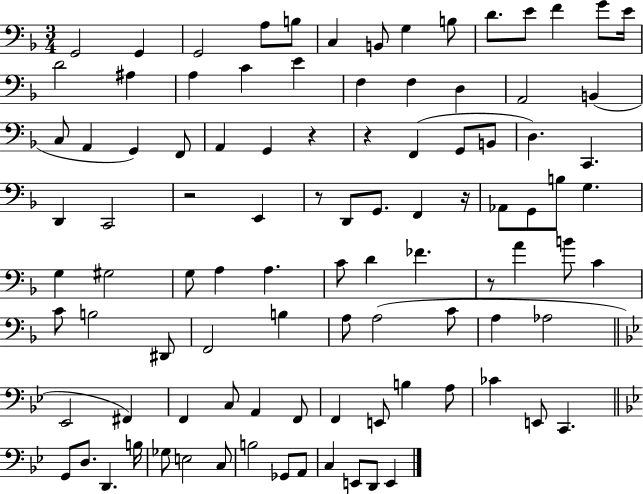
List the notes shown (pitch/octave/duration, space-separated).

G2/h G2/q G2/h A3/e B3/e C3/q B2/e G3/q B3/e D4/e. E4/e F4/q G4/e E4/s D4/h A#3/q A3/q C4/q E4/q F3/q F3/q D3/q A2/h B2/q C3/e A2/q G2/q F2/e A2/q G2/q R/q R/q F2/q G2/e B2/e D3/q. C2/q. D2/q C2/h R/h E2/q R/e D2/e G2/e. F2/q R/s Ab2/e G2/e B3/e G3/q. G3/q G#3/h G3/e A3/q A3/q. C4/e D4/q Fb4/q. R/e A4/q B4/e C4/q C4/e B3/h D#2/e F2/h B3/q A3/e A3/h C4/e A3/q Ab3/h Eb2/h F#2/q F2/q C3/e A2/q F2/e F2/q E2/e B3/q A3/e Cb4/q E2/e C2/q. G2/e D3/e. D2/q. B3/s Gb3/e E3/h C3/e B3/h Gb2/e A2/e C3/q E2/e D2/e E2/q